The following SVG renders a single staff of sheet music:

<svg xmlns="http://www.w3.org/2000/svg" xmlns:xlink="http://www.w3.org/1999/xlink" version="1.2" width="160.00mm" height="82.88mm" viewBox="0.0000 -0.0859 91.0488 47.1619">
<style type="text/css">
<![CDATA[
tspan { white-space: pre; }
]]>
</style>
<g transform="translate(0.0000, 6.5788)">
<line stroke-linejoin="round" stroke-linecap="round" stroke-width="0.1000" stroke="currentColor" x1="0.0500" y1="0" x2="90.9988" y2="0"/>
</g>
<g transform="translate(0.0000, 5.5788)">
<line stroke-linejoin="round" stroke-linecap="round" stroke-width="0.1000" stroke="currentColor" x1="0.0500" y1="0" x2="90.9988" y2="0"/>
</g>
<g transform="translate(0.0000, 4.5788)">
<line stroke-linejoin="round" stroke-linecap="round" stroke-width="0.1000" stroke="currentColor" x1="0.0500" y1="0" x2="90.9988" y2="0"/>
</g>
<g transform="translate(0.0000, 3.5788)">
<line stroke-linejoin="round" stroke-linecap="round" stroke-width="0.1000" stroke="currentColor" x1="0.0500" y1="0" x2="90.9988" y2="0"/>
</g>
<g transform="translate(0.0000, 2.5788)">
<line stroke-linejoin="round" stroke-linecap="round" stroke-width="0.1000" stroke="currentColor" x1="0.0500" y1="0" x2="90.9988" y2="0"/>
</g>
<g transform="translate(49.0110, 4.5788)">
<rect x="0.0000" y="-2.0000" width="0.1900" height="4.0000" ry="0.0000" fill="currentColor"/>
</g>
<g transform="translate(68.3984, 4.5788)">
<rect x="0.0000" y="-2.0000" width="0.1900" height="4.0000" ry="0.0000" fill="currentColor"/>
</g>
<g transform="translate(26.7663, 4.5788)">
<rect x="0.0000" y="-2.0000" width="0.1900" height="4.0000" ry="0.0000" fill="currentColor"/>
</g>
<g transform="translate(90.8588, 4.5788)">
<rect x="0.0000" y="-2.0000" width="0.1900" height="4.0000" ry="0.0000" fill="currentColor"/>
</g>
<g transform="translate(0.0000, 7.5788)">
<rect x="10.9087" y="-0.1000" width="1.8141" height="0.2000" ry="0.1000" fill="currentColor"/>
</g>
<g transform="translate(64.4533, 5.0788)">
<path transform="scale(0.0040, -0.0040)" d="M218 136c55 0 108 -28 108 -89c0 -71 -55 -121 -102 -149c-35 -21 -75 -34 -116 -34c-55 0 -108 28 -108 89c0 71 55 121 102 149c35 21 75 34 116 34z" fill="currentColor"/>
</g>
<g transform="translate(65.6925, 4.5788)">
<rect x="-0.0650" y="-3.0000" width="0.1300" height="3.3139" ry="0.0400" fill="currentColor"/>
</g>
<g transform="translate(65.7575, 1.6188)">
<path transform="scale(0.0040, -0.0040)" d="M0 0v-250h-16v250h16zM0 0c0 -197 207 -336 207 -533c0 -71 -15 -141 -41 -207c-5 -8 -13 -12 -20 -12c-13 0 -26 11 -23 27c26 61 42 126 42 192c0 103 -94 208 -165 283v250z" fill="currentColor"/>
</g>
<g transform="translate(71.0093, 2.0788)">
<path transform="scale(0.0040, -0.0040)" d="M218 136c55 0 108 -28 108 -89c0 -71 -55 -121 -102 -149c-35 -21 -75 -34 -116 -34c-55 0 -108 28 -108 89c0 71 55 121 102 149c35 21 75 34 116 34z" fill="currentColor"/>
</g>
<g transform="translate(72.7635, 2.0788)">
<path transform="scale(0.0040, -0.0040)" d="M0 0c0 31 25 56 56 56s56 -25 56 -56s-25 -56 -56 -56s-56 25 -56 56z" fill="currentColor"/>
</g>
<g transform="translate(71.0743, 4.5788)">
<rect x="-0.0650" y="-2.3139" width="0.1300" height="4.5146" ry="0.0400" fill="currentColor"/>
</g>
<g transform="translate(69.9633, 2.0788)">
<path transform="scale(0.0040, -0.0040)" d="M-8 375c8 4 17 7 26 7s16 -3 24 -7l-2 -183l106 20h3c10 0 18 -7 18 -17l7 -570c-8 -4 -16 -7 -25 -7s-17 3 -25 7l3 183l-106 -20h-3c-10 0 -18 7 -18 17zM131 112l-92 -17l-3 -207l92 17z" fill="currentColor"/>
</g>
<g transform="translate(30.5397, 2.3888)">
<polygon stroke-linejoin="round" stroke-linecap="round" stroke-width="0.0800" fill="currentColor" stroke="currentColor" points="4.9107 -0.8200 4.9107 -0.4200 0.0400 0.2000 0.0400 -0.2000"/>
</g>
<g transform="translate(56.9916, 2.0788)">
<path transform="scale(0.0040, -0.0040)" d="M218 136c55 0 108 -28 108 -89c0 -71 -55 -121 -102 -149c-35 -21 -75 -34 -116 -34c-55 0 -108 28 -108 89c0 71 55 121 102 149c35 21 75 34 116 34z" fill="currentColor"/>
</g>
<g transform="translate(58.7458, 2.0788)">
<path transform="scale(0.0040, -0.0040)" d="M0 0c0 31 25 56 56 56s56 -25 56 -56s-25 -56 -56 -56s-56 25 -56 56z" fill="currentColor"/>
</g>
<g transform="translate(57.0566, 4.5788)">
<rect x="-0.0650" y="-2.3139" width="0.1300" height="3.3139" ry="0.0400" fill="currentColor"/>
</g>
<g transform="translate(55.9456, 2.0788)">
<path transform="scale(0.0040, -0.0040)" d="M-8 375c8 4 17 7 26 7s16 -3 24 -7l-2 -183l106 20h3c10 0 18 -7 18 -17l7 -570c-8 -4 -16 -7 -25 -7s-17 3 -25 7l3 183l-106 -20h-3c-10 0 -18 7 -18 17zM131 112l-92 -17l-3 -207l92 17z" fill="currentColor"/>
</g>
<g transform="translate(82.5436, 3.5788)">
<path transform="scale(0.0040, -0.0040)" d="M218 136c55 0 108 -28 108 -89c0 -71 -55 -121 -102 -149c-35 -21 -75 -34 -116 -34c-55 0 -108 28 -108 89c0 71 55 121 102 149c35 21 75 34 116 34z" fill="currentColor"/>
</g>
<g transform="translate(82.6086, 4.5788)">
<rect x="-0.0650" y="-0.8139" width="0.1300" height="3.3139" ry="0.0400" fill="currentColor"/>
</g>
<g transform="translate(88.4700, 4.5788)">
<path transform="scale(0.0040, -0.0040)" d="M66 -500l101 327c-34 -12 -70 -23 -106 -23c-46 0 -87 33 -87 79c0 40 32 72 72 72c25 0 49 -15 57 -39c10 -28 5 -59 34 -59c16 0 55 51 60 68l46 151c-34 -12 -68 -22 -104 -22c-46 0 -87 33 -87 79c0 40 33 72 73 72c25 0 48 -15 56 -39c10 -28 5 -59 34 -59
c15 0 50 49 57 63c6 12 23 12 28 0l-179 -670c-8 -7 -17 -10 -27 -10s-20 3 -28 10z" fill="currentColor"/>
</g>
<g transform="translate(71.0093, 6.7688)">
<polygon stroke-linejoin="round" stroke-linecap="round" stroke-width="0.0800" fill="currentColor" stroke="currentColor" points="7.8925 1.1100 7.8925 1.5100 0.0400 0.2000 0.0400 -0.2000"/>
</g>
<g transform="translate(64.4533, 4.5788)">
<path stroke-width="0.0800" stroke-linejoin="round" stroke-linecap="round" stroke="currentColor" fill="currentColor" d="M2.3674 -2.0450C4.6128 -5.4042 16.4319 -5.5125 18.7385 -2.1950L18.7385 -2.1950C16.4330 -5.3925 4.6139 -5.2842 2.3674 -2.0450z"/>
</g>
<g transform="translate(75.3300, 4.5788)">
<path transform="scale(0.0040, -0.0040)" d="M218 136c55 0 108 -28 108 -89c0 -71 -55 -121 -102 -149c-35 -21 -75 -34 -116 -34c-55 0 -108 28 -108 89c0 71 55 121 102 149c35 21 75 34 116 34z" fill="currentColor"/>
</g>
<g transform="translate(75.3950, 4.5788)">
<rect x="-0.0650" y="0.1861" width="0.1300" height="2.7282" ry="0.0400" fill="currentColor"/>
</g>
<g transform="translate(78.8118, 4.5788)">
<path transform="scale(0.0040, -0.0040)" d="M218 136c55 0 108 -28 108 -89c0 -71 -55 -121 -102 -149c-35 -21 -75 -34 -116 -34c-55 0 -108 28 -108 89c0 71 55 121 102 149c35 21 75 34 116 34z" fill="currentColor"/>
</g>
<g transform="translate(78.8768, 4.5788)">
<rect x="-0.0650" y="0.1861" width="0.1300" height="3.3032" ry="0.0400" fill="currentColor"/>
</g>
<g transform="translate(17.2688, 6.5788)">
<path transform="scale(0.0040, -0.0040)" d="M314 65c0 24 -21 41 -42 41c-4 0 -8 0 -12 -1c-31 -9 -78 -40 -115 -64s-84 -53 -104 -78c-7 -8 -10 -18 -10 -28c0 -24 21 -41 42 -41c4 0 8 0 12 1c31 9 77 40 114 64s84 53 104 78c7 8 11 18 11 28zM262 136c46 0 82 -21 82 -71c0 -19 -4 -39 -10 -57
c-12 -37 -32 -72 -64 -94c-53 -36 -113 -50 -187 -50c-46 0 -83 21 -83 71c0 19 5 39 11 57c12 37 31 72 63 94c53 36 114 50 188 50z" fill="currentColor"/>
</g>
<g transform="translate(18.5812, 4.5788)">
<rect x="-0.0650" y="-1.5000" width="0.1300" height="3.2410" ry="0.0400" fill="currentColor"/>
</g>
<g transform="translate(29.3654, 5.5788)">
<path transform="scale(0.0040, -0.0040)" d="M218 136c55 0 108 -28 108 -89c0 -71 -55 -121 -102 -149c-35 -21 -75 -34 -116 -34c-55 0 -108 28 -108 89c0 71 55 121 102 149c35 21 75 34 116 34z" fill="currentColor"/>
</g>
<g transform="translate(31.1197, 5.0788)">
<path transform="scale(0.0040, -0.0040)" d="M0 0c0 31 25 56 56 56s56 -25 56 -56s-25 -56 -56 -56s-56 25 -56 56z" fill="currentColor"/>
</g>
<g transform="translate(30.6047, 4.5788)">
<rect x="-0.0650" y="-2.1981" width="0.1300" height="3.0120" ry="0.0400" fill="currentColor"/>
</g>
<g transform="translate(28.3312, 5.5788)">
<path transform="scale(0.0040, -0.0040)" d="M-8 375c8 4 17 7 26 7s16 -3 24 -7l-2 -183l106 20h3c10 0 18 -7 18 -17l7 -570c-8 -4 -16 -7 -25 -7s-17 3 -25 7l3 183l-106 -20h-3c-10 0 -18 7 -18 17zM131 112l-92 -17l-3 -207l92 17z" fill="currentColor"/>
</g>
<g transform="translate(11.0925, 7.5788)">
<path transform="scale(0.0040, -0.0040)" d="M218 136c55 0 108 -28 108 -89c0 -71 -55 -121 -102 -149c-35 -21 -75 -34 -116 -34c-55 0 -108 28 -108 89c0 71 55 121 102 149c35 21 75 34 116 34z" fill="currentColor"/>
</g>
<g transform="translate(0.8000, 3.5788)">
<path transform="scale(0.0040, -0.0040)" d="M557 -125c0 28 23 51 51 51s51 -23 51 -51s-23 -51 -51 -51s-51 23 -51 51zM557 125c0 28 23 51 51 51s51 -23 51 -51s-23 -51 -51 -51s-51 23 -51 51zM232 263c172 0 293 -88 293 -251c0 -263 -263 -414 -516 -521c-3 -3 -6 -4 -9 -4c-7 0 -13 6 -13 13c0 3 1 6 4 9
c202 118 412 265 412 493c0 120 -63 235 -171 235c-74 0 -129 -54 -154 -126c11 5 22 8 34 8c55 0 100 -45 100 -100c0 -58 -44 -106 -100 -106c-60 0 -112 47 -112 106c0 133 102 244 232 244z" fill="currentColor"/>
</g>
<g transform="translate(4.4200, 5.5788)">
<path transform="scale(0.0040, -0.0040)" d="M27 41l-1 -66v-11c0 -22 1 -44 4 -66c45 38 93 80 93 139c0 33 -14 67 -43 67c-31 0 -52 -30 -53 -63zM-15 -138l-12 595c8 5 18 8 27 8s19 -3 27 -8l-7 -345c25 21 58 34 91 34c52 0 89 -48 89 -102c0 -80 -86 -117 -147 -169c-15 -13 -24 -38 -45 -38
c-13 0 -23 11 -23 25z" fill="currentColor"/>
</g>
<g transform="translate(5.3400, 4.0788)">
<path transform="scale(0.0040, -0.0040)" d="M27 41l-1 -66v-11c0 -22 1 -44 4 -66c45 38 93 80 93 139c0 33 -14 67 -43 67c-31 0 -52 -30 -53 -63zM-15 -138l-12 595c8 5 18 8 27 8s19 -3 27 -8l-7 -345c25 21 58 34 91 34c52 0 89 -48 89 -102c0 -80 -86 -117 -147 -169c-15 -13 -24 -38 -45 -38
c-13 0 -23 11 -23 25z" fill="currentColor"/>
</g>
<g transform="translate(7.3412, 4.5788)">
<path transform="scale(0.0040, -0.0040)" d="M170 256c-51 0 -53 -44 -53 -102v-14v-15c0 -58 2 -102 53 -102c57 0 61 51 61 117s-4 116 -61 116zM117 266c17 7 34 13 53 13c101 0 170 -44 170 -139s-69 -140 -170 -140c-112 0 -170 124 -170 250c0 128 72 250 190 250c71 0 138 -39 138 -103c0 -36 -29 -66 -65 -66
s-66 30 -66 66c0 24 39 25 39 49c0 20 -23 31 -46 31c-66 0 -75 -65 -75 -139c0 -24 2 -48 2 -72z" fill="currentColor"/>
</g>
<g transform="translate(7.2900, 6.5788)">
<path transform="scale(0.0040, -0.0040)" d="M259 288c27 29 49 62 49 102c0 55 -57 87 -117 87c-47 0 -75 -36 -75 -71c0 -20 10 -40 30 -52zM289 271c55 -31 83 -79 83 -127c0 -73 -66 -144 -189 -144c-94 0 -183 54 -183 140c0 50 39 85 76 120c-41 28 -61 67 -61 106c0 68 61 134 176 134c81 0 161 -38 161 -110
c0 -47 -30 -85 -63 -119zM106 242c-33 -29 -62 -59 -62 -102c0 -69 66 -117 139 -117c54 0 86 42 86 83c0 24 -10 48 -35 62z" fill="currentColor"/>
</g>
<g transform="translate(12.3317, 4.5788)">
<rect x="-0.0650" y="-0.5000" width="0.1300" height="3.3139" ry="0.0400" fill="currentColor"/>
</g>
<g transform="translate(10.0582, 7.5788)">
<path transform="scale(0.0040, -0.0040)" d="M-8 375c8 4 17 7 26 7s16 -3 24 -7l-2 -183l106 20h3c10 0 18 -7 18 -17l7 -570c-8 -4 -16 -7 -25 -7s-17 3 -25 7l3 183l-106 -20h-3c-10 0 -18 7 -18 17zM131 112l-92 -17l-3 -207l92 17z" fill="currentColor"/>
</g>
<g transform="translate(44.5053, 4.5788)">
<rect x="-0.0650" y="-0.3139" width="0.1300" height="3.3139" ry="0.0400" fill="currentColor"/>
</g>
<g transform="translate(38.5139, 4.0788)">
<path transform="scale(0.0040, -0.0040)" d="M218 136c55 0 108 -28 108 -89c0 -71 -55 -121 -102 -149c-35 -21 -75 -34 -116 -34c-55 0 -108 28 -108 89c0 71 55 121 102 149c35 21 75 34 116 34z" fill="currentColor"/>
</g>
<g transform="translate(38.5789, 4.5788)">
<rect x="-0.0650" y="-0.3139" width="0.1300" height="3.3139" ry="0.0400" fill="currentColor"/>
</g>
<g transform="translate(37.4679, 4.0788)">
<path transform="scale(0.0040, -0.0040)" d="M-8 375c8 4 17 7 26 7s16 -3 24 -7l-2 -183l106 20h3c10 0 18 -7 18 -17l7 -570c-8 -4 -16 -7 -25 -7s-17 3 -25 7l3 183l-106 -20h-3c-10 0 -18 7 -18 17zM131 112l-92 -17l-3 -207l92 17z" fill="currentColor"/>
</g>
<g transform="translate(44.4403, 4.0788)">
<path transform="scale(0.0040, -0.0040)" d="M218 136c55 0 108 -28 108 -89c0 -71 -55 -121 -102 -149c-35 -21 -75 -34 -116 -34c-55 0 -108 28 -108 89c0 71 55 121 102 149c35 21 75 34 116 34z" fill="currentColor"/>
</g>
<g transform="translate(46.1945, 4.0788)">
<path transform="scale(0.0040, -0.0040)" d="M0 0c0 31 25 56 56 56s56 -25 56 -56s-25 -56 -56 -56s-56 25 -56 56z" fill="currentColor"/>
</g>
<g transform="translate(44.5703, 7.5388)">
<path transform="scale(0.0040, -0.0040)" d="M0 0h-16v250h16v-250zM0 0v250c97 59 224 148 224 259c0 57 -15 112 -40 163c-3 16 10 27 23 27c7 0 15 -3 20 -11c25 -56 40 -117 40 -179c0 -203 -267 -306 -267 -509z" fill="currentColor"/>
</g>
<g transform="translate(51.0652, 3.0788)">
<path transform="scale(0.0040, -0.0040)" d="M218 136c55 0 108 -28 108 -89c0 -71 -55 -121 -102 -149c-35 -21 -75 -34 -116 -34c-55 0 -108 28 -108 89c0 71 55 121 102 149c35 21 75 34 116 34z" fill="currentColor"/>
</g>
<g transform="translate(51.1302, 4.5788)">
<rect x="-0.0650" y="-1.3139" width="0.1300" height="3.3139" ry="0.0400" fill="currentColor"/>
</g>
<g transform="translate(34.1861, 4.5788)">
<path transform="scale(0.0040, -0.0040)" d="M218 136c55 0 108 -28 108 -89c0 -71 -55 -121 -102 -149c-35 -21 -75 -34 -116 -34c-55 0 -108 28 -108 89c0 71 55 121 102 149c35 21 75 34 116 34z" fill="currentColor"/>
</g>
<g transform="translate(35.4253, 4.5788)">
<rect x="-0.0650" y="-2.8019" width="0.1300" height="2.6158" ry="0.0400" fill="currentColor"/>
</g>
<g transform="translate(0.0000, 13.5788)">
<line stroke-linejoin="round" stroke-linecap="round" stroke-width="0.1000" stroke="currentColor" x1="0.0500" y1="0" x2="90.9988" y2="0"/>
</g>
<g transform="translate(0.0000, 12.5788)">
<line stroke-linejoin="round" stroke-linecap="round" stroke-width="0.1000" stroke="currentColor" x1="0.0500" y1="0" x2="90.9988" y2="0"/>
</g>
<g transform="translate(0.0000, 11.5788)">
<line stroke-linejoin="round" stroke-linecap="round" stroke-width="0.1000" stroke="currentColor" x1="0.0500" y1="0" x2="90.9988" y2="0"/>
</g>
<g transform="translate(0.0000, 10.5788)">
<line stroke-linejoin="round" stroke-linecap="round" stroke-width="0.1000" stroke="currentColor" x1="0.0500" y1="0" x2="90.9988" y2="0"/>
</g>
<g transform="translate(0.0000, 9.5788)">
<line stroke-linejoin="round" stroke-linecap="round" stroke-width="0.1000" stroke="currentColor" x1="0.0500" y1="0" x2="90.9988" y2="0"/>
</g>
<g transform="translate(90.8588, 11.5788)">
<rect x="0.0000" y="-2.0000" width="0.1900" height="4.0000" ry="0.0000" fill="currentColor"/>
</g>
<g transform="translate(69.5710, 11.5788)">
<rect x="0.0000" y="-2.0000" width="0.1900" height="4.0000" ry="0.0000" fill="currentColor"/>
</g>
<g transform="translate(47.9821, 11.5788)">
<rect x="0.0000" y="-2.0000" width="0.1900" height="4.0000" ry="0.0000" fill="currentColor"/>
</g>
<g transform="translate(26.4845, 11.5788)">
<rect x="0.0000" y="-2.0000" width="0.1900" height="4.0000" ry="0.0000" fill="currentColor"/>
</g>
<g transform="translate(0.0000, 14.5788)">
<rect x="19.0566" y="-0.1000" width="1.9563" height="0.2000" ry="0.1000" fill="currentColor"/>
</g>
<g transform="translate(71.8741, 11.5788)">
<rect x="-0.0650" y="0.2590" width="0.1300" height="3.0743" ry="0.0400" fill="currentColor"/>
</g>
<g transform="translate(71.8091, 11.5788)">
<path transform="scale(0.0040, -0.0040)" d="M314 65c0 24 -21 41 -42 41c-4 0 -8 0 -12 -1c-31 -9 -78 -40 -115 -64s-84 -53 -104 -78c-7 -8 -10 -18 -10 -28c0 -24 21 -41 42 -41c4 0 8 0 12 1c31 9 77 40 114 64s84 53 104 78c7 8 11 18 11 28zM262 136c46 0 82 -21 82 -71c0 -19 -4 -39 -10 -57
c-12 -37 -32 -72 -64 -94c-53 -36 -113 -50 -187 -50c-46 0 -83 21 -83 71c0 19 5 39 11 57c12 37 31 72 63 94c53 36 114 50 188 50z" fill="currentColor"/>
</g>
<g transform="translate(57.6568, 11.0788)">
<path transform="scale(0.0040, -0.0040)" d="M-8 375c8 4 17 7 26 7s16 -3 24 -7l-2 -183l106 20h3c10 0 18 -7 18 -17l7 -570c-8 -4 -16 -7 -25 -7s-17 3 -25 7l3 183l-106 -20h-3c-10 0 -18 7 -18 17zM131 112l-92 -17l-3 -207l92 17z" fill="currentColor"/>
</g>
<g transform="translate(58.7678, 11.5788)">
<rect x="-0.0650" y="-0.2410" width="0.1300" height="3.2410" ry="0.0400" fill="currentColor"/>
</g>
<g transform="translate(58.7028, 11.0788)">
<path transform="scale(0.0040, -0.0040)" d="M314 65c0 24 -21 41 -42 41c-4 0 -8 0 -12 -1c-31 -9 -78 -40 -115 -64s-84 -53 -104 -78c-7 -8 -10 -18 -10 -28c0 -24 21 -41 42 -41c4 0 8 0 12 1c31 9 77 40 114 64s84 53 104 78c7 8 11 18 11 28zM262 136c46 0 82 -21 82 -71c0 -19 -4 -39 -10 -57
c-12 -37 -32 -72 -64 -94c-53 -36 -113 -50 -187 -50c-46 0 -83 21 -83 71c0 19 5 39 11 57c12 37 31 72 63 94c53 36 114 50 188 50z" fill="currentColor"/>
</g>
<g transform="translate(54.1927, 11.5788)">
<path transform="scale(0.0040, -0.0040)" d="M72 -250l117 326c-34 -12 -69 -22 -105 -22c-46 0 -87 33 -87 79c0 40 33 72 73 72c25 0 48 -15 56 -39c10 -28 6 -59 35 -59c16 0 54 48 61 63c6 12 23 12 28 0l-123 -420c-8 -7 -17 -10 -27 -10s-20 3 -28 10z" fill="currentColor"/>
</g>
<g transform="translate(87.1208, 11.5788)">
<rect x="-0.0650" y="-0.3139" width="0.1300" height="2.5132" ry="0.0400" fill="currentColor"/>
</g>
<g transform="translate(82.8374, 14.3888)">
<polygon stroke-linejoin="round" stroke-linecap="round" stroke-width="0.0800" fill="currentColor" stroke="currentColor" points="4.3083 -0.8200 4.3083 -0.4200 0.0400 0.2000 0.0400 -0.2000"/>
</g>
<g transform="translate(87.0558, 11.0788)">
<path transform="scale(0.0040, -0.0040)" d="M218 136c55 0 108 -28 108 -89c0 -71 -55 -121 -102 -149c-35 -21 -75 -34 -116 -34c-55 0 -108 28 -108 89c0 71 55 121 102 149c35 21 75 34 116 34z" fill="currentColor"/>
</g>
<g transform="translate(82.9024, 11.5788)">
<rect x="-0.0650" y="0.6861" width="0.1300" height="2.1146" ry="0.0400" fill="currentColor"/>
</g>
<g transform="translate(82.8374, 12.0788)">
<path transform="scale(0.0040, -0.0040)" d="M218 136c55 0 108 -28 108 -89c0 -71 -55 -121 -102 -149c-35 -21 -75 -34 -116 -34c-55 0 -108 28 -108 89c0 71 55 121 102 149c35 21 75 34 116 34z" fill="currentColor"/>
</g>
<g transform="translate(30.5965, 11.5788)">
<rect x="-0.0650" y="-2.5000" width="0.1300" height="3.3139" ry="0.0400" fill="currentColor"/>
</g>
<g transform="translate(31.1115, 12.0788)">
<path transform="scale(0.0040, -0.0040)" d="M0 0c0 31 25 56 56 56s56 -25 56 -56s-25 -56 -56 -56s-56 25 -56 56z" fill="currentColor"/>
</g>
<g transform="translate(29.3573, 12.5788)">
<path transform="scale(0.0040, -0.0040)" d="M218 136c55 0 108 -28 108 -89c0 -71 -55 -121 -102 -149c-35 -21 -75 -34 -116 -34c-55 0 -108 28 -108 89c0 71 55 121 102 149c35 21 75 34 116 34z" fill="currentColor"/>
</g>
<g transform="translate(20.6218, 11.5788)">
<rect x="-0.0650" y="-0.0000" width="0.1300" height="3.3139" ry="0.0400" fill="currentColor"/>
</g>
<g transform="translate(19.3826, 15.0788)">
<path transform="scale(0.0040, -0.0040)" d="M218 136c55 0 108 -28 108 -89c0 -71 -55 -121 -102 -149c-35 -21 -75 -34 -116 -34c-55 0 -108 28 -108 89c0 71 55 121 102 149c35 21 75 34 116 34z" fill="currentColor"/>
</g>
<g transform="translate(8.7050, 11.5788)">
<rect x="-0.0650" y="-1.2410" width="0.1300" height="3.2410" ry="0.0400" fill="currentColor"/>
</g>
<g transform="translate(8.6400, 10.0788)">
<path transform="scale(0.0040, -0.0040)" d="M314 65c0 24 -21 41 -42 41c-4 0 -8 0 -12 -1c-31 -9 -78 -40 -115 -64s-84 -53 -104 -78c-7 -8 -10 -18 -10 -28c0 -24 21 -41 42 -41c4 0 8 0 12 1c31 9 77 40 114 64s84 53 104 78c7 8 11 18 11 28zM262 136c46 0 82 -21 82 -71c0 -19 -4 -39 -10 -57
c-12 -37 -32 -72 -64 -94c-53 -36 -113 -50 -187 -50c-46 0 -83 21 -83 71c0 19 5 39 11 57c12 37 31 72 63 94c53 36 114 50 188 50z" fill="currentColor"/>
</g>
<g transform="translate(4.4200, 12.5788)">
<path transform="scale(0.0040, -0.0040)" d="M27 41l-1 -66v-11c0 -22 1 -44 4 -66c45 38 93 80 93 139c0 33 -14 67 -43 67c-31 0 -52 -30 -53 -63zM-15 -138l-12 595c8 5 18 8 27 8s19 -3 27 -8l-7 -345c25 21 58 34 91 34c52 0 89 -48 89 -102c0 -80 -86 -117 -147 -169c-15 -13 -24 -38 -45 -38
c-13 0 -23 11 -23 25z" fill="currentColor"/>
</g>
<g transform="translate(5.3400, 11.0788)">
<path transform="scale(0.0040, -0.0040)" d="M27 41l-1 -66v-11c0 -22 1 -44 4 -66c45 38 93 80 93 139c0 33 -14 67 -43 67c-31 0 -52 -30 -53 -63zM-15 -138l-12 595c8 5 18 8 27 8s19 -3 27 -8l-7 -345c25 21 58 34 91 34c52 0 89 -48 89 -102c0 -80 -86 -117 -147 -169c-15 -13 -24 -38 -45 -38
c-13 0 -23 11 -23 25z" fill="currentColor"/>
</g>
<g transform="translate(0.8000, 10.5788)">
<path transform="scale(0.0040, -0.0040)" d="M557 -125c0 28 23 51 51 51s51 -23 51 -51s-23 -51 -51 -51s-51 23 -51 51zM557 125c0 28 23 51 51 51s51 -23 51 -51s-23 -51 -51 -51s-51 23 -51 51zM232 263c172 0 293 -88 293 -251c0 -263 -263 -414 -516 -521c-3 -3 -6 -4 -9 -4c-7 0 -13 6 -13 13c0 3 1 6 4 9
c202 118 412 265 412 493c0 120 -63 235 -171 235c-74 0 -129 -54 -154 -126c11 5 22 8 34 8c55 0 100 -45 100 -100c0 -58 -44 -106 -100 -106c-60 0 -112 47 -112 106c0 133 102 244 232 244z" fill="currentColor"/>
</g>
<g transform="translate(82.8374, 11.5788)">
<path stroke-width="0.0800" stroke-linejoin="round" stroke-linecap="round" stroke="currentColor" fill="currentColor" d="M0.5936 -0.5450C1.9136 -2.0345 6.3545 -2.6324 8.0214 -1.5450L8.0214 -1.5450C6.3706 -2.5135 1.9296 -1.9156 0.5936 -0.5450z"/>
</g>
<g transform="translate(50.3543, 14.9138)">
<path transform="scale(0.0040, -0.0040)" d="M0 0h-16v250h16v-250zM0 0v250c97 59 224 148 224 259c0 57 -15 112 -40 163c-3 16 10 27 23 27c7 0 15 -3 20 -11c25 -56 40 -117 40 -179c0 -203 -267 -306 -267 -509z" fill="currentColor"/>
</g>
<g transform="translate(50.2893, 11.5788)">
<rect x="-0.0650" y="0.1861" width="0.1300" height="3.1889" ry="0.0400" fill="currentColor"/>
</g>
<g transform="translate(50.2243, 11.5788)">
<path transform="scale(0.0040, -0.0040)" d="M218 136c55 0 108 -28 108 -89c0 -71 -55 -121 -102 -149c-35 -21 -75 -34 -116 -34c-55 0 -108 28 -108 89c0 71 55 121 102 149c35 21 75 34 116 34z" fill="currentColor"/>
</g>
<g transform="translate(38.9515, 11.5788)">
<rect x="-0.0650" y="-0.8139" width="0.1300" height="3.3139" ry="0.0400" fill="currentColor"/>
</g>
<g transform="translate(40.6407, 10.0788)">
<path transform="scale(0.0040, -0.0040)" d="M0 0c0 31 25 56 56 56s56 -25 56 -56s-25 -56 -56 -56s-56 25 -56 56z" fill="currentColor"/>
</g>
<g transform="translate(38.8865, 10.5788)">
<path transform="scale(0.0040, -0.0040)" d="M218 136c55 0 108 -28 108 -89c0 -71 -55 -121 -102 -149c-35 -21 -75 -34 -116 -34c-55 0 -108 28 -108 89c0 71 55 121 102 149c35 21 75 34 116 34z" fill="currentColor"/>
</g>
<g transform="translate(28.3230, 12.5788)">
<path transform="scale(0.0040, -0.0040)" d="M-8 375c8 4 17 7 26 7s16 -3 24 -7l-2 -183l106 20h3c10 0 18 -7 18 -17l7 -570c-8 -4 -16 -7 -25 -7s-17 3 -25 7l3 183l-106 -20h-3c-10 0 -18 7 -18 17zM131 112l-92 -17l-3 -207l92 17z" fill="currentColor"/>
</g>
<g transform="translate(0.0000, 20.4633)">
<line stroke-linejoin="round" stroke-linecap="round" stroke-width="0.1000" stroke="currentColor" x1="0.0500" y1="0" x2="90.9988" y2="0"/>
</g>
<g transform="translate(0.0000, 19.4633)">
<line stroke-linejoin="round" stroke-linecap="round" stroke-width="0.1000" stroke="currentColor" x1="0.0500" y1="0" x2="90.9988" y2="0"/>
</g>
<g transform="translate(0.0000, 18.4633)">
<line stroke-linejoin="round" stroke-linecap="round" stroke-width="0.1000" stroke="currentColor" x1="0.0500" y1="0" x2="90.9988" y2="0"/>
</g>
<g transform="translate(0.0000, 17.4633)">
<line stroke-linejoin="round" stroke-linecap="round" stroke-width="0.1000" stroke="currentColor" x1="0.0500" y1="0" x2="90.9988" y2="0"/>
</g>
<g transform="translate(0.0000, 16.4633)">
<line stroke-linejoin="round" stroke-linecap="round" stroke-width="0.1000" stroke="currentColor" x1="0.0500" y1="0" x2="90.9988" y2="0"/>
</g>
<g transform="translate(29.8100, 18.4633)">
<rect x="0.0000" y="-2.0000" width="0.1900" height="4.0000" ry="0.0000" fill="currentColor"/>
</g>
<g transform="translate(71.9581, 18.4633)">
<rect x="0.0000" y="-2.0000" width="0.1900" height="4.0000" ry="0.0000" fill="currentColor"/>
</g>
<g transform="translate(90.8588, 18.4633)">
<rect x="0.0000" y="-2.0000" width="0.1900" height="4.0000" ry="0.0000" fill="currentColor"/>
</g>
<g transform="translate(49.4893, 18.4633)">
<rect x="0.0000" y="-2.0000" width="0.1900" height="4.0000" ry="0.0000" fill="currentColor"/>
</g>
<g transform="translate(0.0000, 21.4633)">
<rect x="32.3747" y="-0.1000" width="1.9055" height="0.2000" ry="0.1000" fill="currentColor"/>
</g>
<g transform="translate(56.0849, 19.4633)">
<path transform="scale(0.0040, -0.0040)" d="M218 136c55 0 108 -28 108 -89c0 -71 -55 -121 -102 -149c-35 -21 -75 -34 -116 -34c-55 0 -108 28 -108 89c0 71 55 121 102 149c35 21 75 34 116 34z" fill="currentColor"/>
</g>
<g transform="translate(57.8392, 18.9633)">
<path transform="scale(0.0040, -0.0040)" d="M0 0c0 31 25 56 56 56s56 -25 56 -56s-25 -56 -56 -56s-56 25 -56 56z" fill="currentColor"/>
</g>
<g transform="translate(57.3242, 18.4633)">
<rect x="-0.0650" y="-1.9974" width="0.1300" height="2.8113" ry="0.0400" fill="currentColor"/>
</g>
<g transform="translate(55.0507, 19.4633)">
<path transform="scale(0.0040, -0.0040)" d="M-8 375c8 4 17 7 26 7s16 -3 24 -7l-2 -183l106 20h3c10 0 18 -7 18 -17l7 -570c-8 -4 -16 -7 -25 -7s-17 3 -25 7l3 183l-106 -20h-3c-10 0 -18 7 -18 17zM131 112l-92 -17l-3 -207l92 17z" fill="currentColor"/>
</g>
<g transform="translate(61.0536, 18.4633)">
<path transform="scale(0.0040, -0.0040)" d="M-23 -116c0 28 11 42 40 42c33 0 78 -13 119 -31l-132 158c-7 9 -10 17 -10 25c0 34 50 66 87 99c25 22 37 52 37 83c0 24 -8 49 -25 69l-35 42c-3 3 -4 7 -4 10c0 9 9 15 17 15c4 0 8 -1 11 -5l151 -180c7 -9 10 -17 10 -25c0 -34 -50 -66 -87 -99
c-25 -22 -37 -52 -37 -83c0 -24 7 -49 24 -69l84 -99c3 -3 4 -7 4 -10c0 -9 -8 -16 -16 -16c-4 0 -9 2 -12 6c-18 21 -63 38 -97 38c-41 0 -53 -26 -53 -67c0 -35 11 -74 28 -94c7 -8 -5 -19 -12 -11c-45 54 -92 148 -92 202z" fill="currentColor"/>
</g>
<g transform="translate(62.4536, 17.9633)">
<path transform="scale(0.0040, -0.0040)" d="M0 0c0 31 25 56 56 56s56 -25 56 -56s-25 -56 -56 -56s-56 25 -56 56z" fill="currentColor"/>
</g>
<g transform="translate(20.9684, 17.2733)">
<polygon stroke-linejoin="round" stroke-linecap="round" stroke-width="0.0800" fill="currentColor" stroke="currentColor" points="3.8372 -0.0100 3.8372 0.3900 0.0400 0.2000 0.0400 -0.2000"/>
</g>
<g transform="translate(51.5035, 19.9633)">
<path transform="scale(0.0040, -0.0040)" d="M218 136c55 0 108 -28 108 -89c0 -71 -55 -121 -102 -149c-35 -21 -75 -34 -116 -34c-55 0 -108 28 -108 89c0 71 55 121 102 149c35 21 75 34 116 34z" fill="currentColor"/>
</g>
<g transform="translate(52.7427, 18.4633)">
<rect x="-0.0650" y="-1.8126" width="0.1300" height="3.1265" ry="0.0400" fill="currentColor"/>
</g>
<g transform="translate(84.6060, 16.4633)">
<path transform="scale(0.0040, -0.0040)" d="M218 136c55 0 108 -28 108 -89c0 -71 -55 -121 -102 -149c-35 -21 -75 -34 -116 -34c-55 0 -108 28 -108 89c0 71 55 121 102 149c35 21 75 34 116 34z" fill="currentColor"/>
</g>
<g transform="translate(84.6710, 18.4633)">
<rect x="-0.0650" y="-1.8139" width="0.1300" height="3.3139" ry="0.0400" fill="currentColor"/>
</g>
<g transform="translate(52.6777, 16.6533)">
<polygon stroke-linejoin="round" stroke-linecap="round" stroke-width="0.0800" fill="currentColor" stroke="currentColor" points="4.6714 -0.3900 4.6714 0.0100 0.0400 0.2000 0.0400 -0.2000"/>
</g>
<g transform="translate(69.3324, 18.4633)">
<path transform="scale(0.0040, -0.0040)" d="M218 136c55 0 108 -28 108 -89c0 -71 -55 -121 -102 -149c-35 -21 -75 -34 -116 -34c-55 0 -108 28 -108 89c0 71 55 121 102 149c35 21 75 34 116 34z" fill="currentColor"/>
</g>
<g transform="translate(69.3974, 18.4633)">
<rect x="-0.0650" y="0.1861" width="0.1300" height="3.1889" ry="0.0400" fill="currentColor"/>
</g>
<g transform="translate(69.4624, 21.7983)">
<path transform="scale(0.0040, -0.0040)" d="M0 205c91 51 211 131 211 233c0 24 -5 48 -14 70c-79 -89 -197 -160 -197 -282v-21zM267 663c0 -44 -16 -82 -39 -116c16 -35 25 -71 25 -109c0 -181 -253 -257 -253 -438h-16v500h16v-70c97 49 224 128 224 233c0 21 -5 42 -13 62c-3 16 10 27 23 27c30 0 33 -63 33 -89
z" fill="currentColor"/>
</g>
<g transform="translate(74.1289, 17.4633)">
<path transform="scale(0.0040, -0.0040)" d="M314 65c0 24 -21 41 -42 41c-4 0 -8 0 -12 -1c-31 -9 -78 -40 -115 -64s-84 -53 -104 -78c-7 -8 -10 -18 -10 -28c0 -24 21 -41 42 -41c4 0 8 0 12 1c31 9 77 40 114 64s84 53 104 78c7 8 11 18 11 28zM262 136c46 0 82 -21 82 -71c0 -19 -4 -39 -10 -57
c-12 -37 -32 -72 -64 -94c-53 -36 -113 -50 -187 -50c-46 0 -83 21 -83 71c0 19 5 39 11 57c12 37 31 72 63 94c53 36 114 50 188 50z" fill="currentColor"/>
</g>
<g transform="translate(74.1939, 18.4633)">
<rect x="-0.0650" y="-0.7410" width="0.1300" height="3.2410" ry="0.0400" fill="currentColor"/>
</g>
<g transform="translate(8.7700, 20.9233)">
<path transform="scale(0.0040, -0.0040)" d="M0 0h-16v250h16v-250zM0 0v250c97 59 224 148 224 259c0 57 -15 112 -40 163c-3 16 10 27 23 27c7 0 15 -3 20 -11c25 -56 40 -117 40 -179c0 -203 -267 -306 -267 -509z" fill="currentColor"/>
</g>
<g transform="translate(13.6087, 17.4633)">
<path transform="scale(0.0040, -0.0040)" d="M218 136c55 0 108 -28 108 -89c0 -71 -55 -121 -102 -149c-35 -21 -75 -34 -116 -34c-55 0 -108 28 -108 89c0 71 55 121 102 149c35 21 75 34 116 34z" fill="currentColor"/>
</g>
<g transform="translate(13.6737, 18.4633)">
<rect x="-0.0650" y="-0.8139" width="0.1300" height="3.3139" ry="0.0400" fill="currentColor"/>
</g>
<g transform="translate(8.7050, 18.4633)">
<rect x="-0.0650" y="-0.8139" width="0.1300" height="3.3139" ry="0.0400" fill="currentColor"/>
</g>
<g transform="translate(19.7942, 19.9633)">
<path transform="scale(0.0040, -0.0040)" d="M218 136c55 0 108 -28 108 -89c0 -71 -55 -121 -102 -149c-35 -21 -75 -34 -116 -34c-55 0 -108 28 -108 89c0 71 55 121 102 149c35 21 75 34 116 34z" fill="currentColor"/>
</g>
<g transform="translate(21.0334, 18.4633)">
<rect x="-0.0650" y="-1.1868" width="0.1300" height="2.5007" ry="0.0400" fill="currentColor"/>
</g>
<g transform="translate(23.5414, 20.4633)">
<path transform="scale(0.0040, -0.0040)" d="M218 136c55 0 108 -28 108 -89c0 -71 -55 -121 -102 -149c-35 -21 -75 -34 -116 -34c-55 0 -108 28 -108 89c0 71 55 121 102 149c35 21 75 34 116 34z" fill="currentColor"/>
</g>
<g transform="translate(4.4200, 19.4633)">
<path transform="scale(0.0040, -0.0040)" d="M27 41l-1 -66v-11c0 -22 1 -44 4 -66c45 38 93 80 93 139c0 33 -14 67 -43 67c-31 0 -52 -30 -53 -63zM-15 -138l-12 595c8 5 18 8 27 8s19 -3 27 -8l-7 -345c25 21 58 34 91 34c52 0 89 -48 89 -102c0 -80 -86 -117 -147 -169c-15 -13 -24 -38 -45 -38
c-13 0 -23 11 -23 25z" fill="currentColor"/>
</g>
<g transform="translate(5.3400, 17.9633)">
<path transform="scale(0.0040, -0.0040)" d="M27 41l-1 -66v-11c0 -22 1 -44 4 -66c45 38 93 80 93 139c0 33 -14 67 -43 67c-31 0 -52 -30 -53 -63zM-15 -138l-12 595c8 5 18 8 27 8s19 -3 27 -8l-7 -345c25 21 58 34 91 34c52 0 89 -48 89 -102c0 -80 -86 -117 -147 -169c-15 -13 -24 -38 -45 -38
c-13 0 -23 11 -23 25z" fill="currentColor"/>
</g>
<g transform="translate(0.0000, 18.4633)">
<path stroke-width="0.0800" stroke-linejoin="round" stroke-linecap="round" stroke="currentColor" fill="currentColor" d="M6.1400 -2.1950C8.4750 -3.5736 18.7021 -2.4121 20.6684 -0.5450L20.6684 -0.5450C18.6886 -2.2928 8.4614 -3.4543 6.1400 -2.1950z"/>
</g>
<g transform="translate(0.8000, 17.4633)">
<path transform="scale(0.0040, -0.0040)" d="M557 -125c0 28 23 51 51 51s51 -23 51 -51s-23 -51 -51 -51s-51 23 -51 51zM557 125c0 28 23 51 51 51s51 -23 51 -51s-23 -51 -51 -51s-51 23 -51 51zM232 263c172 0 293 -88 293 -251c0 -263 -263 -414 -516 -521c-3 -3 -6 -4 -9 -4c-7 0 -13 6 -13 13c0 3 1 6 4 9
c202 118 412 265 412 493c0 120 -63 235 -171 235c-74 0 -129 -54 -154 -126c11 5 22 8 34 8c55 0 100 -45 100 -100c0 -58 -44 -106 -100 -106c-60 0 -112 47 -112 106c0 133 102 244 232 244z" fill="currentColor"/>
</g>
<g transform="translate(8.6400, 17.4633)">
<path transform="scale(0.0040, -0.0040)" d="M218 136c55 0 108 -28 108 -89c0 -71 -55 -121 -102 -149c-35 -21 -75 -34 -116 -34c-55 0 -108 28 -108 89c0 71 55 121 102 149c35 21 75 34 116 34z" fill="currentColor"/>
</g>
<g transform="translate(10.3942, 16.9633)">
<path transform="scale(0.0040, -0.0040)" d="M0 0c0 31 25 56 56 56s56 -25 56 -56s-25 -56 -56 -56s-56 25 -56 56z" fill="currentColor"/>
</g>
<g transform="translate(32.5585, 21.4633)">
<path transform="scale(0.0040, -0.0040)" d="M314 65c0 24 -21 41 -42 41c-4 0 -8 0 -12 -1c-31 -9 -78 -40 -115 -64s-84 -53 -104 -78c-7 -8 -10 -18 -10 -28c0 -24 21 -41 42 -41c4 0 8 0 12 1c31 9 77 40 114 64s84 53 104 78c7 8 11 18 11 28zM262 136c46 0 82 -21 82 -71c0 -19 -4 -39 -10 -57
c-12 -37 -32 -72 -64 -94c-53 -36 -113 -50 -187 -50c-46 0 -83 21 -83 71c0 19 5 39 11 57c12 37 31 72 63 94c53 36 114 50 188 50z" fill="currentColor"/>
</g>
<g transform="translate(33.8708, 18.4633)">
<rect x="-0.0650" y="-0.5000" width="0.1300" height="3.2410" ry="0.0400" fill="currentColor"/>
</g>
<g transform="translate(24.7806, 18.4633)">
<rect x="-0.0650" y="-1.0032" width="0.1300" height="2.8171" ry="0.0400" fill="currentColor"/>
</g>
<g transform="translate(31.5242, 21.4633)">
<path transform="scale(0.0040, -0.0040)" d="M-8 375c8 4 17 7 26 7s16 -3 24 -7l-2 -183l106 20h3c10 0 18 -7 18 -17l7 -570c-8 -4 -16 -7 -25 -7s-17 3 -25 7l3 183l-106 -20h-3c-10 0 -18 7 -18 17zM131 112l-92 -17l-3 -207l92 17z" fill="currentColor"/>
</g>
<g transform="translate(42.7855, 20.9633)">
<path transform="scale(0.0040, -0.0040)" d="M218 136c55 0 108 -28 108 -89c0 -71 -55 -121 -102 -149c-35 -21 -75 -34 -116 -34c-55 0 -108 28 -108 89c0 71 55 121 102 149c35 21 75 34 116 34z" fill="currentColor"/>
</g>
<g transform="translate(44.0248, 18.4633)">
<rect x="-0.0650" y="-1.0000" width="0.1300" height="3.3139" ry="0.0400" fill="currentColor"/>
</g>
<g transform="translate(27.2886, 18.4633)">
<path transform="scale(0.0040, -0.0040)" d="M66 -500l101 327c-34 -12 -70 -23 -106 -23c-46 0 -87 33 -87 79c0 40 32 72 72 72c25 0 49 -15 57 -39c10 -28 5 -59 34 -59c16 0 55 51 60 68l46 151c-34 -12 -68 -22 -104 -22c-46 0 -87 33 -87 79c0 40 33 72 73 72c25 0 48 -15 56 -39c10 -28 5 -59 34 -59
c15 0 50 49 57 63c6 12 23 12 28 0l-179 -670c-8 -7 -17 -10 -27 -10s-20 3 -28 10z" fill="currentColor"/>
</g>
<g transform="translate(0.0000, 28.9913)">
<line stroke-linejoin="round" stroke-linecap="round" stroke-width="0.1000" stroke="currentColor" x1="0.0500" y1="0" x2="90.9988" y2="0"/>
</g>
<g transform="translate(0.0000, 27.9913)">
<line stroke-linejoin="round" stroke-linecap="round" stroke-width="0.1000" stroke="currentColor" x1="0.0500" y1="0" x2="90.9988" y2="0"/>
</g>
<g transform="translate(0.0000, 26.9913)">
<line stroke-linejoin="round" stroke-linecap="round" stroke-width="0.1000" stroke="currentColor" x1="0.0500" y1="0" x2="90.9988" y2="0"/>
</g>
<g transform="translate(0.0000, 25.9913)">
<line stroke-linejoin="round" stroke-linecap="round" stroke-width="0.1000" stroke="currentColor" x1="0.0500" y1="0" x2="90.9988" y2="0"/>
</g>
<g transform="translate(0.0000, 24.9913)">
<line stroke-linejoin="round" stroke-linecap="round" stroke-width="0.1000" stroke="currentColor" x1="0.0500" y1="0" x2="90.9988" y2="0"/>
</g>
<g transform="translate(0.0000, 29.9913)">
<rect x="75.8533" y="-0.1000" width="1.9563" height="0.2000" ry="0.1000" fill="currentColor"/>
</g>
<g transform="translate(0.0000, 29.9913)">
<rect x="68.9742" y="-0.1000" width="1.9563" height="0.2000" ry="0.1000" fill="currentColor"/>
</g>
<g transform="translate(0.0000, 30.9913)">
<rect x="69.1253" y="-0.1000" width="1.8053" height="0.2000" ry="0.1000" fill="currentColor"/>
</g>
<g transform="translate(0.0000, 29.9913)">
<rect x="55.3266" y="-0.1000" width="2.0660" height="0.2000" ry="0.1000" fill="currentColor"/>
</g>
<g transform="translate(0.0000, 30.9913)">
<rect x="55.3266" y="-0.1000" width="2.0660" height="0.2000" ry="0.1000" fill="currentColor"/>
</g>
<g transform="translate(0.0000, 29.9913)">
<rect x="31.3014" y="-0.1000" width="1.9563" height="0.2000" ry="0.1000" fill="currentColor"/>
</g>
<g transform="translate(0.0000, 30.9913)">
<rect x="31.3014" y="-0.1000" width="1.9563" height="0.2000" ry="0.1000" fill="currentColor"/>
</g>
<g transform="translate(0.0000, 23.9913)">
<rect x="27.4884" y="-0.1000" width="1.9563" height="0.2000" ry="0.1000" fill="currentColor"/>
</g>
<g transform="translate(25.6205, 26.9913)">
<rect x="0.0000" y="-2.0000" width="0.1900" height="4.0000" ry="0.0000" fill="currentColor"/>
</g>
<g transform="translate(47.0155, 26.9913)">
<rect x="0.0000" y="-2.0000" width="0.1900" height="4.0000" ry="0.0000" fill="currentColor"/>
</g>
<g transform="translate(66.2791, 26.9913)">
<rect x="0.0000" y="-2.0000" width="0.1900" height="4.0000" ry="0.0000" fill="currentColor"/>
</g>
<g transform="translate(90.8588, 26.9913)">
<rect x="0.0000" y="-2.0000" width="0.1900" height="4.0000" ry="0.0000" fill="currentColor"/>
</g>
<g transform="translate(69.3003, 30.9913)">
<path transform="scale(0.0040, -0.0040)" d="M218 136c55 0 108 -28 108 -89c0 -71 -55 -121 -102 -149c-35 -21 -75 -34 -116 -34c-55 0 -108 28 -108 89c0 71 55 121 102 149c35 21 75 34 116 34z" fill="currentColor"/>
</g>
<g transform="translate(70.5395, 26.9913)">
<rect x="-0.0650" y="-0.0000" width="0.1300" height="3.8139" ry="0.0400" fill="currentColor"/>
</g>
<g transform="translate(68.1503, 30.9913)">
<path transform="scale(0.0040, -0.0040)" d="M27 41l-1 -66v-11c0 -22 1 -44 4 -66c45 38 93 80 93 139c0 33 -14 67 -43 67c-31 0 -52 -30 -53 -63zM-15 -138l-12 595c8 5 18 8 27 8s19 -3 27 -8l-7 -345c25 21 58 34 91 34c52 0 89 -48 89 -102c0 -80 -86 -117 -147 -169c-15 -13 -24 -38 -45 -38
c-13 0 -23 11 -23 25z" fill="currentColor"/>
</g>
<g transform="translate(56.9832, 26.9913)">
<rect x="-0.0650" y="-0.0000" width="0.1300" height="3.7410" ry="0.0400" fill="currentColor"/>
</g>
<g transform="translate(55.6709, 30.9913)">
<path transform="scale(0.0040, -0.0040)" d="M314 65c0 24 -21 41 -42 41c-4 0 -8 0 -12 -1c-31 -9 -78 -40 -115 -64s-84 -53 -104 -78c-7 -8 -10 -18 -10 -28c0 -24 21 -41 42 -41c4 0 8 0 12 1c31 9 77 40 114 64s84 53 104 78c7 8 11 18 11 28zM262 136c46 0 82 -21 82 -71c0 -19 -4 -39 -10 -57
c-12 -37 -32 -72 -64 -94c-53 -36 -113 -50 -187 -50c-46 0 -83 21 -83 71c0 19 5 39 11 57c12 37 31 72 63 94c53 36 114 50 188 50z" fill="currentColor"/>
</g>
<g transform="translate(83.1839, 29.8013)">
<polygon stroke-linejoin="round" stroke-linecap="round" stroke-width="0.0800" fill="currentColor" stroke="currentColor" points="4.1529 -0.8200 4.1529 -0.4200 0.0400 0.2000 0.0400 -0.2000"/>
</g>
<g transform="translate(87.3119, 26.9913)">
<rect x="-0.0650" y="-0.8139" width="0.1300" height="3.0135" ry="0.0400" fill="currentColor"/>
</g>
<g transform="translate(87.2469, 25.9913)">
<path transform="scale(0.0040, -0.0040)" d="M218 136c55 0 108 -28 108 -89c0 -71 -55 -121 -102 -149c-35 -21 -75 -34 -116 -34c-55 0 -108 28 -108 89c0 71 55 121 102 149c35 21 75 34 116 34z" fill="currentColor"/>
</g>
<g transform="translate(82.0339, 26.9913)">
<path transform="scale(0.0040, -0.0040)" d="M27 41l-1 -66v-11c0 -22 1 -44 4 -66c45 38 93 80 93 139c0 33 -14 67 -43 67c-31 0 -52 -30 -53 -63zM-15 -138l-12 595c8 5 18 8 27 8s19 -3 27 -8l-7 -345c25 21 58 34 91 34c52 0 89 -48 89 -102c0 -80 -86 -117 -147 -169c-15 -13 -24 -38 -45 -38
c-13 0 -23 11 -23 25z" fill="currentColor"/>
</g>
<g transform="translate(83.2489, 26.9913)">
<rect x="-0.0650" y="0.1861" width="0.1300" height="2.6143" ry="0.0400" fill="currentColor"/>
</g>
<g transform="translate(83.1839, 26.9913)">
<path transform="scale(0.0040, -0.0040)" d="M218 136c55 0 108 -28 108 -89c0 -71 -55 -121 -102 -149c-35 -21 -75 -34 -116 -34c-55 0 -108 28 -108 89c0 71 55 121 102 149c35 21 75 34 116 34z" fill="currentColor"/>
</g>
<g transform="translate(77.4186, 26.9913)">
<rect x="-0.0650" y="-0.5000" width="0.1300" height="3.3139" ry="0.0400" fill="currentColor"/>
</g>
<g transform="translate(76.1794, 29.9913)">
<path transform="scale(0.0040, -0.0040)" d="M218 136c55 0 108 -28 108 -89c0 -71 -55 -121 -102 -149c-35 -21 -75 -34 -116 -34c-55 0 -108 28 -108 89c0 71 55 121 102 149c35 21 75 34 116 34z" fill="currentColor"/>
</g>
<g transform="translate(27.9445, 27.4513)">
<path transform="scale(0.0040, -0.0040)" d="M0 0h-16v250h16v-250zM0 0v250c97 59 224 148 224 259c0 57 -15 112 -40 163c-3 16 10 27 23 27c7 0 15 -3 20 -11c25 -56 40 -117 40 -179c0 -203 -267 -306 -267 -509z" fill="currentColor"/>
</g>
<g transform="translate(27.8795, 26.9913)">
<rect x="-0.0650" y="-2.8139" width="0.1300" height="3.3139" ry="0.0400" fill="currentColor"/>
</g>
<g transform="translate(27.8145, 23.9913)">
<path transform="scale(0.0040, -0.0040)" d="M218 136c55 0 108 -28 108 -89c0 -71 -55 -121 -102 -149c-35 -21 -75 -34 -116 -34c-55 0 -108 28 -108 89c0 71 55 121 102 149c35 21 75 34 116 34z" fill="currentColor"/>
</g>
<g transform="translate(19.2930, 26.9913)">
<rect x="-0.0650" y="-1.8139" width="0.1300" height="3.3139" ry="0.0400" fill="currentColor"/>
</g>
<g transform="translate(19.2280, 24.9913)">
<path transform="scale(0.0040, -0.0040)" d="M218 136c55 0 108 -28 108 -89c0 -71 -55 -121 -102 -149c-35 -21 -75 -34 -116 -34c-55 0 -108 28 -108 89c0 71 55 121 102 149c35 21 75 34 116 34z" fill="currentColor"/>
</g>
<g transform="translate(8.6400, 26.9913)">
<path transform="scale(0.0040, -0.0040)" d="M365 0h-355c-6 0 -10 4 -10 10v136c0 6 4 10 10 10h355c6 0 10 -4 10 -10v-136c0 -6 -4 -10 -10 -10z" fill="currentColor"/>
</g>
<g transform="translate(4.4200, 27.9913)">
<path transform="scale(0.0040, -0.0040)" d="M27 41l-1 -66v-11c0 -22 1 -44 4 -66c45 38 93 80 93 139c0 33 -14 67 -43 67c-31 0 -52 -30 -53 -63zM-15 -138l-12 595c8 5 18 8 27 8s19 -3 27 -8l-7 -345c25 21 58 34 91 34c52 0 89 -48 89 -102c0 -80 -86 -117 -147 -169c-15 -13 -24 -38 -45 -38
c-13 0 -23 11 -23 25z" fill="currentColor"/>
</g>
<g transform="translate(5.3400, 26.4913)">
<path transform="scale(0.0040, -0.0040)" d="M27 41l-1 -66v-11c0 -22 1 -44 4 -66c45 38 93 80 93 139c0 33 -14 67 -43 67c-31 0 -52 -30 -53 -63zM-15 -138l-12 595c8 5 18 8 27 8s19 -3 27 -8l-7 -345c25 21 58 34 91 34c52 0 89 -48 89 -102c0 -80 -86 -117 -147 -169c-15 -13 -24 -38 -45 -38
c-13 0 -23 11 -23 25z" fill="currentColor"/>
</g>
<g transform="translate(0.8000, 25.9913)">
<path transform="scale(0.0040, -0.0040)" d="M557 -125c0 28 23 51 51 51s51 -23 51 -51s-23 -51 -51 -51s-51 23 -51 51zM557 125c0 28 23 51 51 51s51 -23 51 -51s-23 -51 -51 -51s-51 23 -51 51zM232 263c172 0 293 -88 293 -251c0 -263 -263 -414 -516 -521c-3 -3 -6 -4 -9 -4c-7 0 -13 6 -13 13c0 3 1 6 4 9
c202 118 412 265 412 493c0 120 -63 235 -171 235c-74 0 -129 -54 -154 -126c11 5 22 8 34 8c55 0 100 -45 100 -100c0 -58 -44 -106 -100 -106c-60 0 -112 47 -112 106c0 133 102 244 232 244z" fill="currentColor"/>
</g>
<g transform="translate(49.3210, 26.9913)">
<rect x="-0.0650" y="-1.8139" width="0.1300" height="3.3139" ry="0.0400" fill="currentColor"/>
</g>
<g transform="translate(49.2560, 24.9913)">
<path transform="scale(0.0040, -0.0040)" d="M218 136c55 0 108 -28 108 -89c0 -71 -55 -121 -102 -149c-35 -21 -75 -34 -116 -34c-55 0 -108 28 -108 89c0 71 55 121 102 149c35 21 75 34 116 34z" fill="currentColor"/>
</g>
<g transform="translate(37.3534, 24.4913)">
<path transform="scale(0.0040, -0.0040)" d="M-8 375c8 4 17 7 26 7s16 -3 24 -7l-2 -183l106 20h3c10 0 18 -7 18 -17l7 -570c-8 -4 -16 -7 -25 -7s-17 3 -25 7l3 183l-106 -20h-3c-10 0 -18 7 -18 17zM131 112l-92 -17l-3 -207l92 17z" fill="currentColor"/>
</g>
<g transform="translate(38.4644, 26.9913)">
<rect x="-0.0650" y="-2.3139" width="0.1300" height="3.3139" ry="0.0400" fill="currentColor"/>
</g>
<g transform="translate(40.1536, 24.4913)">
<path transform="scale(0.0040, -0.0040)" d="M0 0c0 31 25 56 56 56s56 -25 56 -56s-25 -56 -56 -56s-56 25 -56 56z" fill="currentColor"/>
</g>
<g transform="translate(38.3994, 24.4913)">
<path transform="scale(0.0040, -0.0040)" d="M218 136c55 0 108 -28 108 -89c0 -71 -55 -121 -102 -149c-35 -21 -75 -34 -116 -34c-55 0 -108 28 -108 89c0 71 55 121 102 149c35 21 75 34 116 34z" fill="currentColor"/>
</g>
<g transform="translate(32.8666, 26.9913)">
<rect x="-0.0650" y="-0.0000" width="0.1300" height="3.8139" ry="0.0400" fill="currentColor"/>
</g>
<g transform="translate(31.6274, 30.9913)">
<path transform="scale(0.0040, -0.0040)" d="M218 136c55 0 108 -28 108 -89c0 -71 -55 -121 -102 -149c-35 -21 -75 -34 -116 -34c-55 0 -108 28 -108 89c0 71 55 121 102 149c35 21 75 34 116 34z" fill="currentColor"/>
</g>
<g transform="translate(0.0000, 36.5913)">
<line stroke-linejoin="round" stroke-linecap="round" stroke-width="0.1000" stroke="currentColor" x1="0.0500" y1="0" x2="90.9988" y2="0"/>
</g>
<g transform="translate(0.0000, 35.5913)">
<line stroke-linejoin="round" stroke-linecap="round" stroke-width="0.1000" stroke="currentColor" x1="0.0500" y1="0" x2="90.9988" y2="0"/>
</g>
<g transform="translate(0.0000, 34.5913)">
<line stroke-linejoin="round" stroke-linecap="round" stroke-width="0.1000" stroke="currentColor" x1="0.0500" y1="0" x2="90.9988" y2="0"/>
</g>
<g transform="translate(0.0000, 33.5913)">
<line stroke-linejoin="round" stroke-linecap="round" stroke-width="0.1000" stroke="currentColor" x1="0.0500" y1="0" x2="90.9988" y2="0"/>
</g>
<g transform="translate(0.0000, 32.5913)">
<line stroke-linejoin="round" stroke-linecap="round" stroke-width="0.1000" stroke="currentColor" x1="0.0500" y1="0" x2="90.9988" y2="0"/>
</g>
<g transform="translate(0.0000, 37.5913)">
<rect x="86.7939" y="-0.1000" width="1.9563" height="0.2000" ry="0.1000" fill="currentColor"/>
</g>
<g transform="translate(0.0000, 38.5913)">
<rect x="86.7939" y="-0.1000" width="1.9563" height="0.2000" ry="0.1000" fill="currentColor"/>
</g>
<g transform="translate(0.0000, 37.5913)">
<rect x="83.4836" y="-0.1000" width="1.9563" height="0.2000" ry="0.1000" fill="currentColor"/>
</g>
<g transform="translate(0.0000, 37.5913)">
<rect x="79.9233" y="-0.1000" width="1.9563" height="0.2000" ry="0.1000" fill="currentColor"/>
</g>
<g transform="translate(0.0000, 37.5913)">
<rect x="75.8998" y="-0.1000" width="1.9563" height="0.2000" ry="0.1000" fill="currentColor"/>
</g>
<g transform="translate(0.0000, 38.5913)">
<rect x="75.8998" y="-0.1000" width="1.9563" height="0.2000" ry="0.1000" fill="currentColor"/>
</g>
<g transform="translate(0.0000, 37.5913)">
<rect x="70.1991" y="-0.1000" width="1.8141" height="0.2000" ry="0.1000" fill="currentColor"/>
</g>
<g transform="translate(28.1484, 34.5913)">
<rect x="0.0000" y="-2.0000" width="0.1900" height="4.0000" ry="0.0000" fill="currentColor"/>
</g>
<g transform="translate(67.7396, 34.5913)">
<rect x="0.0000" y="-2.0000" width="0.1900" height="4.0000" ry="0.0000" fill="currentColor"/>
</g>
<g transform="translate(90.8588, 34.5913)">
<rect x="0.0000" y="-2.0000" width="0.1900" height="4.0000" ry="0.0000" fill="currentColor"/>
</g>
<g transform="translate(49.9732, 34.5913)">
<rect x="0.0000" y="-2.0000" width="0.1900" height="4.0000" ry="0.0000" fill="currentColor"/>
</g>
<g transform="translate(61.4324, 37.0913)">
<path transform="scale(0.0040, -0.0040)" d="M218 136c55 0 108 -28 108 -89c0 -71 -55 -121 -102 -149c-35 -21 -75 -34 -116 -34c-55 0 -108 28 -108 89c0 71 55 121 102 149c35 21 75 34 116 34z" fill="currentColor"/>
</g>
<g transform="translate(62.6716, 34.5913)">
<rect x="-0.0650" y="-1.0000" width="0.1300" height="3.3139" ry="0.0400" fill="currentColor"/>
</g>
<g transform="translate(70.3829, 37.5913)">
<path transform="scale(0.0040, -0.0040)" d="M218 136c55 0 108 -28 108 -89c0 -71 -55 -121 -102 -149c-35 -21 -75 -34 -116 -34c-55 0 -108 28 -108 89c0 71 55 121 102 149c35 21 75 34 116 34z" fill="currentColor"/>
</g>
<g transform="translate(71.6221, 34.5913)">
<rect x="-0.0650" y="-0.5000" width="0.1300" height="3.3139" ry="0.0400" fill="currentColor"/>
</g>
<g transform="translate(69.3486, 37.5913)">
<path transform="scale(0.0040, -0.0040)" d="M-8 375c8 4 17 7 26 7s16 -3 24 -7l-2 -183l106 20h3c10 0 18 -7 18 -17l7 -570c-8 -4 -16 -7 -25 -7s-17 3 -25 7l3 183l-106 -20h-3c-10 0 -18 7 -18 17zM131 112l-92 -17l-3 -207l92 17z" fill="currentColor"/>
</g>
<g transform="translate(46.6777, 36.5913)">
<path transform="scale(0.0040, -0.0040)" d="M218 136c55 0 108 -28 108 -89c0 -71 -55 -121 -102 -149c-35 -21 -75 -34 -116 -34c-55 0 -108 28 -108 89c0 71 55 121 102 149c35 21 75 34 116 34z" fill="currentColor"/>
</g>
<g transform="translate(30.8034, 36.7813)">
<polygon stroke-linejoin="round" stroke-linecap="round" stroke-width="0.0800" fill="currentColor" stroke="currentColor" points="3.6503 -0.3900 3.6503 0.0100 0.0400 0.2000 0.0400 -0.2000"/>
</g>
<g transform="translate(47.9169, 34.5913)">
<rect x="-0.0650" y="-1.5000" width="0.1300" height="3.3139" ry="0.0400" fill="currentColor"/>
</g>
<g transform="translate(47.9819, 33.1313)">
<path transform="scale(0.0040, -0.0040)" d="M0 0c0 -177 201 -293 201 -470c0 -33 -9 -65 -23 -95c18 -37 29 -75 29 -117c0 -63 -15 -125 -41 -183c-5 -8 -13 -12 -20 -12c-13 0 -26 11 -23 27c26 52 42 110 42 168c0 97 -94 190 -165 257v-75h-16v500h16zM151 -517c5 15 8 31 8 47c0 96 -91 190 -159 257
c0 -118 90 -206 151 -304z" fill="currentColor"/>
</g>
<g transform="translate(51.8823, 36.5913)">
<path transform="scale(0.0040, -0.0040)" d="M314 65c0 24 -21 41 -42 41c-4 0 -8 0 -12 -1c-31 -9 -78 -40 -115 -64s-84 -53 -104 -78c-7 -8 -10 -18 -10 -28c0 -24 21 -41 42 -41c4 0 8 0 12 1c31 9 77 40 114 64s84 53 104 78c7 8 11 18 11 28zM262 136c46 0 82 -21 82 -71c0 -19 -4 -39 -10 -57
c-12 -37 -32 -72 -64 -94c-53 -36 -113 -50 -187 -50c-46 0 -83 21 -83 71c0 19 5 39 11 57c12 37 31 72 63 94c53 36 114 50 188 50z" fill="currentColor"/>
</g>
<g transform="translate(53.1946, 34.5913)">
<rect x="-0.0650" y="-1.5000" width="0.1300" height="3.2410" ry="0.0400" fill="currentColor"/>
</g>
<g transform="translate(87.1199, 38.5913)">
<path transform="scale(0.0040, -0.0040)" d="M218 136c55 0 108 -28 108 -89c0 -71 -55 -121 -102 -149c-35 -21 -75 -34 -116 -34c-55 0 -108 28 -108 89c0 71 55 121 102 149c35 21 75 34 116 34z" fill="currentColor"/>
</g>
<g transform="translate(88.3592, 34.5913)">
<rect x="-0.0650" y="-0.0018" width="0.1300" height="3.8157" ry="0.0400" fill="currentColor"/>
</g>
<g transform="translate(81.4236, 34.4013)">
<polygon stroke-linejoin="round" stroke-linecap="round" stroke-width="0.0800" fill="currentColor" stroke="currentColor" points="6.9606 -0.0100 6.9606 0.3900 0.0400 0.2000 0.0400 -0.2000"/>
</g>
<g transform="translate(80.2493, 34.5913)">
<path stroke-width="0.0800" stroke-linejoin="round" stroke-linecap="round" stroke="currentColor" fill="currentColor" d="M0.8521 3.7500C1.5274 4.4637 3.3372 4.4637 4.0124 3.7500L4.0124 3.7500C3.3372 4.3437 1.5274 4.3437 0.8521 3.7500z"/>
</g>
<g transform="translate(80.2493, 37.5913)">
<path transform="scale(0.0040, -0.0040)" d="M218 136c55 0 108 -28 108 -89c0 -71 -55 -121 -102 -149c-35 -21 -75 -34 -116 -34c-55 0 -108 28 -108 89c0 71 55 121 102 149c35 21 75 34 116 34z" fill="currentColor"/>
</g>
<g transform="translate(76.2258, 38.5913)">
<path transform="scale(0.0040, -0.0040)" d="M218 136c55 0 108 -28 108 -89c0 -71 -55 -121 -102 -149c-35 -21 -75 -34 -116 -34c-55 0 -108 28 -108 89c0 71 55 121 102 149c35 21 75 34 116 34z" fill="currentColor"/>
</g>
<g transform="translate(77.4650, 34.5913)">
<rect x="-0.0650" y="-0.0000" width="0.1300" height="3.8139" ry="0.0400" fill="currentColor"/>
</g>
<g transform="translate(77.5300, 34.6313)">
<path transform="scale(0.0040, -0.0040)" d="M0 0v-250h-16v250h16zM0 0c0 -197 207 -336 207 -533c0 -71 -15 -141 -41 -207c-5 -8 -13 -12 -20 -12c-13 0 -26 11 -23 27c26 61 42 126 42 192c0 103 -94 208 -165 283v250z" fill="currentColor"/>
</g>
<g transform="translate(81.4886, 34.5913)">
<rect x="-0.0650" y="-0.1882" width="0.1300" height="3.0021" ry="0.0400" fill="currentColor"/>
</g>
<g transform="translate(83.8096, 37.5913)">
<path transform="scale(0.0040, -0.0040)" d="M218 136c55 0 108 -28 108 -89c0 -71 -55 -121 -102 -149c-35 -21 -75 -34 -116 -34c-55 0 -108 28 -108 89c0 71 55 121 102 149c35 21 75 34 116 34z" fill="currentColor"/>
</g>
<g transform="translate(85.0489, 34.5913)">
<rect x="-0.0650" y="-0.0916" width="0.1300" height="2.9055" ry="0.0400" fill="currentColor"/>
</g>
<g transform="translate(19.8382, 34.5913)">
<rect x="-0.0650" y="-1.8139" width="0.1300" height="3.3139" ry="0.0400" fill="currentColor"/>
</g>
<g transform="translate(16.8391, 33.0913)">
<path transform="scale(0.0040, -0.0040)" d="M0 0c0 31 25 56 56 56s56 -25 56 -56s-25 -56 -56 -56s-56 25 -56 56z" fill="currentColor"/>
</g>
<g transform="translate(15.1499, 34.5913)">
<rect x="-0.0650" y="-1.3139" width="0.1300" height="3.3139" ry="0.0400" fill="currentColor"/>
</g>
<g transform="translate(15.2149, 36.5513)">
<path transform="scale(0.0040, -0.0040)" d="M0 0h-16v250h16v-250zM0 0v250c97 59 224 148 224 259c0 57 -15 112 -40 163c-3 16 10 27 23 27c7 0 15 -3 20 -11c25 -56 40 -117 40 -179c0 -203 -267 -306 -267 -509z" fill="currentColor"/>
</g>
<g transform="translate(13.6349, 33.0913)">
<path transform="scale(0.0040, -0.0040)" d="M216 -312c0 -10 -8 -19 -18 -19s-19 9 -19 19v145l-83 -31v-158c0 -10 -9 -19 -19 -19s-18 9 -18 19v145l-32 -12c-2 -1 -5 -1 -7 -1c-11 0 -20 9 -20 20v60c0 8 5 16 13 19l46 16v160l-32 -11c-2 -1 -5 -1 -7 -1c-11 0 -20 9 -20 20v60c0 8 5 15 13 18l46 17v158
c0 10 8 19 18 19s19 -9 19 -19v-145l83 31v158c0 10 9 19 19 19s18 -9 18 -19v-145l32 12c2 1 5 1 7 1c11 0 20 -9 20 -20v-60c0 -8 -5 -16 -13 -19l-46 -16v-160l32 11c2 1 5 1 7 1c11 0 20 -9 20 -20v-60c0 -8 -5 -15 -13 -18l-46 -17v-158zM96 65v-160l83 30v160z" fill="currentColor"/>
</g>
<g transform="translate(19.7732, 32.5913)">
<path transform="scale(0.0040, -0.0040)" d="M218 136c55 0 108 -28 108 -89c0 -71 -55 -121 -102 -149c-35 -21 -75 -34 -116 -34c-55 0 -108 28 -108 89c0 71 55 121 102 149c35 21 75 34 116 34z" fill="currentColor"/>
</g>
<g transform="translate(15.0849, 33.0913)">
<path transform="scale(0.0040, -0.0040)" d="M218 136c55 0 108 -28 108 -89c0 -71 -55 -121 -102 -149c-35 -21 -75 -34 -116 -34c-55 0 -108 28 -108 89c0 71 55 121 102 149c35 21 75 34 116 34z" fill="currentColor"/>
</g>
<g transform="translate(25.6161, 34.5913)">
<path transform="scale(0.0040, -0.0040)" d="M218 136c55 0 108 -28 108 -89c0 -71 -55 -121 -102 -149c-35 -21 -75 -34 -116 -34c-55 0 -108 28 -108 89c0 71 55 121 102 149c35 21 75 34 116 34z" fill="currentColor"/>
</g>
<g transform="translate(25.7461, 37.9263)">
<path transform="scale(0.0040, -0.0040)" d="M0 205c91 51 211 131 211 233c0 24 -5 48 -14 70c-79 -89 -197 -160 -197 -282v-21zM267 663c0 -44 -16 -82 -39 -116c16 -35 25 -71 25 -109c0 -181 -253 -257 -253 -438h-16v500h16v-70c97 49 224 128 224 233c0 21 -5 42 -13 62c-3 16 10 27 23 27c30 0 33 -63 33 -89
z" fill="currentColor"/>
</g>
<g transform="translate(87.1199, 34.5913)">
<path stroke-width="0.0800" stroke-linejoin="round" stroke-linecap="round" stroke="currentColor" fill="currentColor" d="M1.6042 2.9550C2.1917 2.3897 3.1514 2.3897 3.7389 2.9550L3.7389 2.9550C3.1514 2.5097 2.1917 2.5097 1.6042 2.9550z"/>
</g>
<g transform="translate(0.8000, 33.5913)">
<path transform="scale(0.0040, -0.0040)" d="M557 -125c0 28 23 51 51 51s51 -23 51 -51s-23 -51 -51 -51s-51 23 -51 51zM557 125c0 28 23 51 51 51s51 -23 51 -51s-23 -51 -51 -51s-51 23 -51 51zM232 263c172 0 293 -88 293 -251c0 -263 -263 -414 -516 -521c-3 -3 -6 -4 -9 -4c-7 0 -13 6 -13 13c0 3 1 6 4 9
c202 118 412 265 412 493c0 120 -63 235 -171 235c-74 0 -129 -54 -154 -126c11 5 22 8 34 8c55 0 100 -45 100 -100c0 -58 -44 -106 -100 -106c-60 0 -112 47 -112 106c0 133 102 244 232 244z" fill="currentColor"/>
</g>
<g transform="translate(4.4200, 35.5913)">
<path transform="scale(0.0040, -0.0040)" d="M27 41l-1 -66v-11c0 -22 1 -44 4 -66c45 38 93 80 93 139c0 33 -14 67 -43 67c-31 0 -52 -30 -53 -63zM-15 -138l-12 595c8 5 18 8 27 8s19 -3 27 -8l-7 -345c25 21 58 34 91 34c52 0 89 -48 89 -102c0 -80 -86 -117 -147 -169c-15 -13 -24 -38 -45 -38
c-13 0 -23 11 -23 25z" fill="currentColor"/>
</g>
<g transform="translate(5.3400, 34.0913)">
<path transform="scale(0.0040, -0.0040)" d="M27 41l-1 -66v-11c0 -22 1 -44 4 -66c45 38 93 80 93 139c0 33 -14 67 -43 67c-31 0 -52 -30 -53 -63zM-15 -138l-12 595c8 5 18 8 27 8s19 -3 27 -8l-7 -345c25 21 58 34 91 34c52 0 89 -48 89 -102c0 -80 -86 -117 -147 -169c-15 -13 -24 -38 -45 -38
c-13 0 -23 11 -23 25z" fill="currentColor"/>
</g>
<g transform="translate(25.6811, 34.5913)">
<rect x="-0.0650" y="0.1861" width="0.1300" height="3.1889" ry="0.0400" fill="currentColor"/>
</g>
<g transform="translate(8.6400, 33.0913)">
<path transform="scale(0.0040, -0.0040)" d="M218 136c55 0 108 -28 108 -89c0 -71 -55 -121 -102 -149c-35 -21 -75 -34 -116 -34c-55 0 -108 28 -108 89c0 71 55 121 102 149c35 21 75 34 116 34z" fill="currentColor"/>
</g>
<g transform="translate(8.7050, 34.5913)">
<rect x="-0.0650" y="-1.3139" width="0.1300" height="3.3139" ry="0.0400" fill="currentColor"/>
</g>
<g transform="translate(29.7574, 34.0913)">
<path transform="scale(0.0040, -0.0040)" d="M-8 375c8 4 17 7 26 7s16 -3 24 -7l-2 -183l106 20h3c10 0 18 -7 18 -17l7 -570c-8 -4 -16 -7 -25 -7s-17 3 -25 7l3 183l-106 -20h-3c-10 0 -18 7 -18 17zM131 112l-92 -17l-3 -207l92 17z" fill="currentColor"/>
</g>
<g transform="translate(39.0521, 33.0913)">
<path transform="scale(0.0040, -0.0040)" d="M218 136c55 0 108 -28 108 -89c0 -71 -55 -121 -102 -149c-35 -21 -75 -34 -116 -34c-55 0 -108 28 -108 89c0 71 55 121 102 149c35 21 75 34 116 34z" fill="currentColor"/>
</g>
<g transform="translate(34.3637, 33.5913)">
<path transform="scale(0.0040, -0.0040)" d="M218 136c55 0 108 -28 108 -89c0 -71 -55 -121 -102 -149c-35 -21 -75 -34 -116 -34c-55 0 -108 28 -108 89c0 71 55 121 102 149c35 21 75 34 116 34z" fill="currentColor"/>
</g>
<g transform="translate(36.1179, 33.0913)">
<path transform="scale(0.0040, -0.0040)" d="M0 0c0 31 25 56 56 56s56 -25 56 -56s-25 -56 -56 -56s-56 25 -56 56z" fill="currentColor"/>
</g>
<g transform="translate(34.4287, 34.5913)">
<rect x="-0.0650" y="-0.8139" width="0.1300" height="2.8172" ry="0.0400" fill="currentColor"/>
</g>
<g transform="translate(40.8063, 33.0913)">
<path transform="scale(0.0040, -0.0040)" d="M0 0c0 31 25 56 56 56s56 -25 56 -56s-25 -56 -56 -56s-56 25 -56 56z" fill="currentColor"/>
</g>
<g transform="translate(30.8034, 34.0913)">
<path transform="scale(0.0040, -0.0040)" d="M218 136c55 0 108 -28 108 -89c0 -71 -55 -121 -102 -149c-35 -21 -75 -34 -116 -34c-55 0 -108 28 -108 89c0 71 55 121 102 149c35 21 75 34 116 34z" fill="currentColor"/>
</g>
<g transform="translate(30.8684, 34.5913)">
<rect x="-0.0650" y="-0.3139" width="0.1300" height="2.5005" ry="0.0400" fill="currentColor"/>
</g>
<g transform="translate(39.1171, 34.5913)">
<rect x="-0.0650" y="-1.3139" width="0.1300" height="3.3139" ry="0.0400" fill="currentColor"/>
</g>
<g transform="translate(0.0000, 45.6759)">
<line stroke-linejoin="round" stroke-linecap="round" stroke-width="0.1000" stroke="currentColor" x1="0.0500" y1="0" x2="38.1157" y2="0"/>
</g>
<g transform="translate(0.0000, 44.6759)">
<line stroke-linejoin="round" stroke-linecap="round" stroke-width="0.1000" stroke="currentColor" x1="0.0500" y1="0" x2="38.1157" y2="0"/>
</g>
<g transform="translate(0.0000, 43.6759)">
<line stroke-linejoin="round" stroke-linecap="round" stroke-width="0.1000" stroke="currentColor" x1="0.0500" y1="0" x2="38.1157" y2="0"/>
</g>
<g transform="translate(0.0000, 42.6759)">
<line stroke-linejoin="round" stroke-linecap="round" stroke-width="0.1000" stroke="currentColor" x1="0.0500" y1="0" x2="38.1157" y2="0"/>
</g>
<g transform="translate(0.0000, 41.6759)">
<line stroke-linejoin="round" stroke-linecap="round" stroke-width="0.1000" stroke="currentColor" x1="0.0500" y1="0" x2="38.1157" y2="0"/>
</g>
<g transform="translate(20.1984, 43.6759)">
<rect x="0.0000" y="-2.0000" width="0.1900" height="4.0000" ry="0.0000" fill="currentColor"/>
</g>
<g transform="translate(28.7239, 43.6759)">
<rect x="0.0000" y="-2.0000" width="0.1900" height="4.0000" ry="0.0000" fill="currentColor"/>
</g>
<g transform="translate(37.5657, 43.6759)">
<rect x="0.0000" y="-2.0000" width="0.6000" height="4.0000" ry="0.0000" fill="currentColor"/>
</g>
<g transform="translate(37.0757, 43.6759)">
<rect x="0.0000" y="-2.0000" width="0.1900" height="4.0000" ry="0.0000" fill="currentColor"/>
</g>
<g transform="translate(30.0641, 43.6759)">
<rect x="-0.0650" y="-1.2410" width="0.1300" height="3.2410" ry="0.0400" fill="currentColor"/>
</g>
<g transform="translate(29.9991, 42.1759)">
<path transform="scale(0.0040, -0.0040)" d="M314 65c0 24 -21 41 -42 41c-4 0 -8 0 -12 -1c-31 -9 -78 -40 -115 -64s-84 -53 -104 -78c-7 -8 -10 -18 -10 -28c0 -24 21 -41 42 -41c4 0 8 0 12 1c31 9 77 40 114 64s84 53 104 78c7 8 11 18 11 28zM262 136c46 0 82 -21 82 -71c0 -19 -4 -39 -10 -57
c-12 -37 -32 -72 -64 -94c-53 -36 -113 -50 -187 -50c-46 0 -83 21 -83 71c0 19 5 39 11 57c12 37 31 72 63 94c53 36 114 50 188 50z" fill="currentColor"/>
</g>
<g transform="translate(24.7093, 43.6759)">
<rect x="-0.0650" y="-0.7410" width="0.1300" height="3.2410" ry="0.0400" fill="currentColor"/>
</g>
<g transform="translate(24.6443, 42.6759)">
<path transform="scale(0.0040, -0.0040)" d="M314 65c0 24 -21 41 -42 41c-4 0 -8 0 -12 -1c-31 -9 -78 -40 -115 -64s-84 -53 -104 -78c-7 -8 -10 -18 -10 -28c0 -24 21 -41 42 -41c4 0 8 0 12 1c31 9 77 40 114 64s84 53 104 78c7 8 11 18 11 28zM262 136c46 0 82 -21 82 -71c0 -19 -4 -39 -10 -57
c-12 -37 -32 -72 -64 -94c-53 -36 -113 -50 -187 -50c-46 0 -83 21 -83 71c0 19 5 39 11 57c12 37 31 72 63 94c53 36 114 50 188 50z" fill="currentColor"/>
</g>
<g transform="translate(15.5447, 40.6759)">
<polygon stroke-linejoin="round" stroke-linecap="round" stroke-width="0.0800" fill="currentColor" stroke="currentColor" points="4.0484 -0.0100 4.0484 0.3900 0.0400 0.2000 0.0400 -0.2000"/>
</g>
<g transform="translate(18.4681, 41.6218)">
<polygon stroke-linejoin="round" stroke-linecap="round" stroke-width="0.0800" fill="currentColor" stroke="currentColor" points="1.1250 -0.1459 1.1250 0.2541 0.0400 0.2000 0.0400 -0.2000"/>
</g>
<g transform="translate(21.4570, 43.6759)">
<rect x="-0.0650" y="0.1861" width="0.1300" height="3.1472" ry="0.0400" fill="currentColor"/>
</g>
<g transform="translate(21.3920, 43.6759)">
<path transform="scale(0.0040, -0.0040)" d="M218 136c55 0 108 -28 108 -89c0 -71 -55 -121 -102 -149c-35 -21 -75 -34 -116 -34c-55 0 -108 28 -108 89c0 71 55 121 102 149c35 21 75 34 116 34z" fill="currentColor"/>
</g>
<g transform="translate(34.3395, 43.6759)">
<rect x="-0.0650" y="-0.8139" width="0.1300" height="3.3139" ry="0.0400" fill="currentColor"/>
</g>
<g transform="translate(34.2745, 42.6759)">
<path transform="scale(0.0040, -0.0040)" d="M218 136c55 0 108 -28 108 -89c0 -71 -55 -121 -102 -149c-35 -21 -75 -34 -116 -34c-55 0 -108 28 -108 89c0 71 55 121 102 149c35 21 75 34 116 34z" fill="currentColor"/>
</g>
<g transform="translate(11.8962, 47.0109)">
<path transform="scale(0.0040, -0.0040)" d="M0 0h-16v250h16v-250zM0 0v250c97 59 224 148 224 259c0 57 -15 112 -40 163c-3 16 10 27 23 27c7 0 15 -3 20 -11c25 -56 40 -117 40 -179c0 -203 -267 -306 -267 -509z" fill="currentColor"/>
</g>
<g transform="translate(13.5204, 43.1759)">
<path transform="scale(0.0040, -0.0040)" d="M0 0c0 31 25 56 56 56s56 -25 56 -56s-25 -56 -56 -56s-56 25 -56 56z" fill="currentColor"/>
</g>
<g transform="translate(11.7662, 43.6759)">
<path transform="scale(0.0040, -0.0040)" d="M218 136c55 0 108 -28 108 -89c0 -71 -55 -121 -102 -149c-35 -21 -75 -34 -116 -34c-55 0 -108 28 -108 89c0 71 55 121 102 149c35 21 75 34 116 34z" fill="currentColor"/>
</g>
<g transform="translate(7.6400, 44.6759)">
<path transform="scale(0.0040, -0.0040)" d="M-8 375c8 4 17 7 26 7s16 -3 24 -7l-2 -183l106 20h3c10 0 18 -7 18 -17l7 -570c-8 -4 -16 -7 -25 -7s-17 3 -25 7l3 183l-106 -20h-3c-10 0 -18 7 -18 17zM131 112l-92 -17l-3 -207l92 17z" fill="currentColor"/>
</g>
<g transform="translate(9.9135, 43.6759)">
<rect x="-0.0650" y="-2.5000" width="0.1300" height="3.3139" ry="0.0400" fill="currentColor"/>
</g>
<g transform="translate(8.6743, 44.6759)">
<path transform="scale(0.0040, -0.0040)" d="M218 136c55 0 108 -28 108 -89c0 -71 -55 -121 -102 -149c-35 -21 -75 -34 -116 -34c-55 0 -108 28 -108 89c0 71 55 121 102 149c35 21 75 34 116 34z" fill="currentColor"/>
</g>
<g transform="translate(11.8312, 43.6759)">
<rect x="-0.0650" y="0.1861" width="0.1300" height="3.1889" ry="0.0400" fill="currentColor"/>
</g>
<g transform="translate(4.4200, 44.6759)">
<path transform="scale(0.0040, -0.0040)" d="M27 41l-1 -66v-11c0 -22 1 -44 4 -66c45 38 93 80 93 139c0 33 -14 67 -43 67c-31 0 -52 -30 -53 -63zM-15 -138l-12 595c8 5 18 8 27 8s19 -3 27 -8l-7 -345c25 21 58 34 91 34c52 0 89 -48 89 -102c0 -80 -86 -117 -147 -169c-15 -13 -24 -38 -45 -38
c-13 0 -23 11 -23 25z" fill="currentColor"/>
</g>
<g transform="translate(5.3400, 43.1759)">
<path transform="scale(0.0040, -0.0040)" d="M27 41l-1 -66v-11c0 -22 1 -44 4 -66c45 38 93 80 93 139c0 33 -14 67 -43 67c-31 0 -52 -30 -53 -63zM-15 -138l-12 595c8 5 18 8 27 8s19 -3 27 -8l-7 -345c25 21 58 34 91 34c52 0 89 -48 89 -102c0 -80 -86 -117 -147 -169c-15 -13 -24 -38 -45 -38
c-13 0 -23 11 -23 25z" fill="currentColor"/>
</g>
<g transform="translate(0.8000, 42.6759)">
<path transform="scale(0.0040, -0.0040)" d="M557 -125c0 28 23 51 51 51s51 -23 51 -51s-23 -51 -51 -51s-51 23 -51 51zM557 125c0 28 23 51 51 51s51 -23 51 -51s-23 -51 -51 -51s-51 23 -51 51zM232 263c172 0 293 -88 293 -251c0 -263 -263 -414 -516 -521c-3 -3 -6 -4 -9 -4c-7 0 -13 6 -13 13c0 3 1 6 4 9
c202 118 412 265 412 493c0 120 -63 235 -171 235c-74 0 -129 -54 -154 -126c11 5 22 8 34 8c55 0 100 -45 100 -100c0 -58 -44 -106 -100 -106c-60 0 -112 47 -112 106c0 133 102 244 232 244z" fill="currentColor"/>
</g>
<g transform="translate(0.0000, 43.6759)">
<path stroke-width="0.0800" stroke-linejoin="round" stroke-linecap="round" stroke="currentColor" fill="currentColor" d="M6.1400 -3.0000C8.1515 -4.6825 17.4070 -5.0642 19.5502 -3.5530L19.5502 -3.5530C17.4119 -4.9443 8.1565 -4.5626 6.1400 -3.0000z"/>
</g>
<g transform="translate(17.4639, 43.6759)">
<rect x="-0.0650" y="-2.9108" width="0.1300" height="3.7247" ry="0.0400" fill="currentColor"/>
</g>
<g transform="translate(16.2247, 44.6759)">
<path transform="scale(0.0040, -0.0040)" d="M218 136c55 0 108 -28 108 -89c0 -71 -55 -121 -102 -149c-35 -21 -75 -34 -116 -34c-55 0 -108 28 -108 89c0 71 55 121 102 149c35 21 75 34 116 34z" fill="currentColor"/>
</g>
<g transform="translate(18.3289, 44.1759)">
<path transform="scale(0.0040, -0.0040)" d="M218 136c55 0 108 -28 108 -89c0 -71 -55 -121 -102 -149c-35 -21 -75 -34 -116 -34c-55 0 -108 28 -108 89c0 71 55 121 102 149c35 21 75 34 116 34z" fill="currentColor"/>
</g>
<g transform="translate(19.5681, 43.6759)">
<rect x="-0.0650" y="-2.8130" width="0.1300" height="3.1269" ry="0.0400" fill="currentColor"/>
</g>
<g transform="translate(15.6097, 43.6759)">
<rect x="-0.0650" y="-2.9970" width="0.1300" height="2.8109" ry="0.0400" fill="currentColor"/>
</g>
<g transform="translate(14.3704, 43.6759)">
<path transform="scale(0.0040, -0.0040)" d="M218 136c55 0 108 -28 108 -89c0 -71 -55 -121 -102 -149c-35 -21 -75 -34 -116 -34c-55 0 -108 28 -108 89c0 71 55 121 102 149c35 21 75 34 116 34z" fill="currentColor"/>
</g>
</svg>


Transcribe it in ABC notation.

X:1
T:
M:6/8
L:1/8
K:Bb clef=bass
=E,,2 G,,4 | =B,,3/2 D, =E,2 =E,3/2 | G,2 =B,3 (C, | =B,3/2 D, D, F,2) z/2 |
G,4 D,,2 | =B,,3 F,3 | D, z =E,4 | D,4 (C, E, |
F,3/2 F,2 A,,) G,, z/2 | =E,,4 F,,2 | A,, =B,,3/2 z3 D,/2 | F,4 A,2 |
z4 A,2 | C C,,2 =B,3 | A,2 C,,4 | _C,,2 E,,2 _D, F, |
G,2 ^G,3/2 A,2 D,/2 | =E, F,3/2 G,3 G,,/2 | G,,4 F,,2 | =E,,2 C,, =E,,- =E,, (C,, |
=B,,2 D,3/2 D, =B,, C,/2) | D,2 F,4 | G,4 F,2 |]